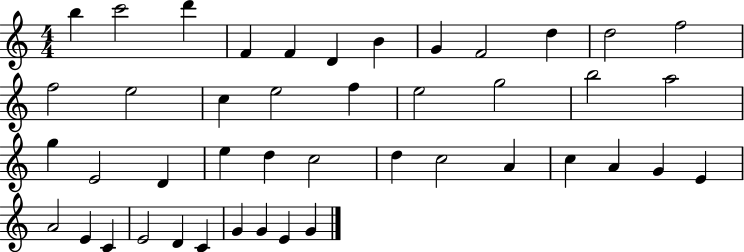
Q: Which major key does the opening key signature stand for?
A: C major